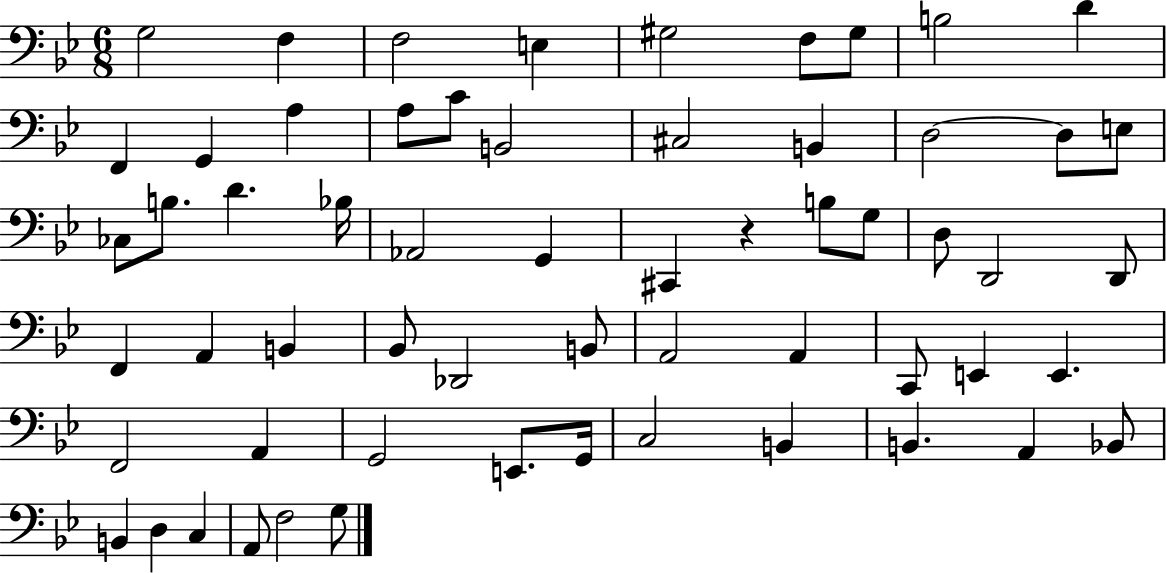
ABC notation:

X:1
T:
M:6/8
L:1/8
K:Bb clef=bass
G,4 F,2 | F,4 =E,2 | ^G,4 F, ^G, | =B,4 D2 |
F,,2 G,,2 A,2 | A, C =B,,4 | ^C,4 =B,,2 | D,4- D, =E, |
_C, =B,3/2 D3 _B,/2 | _A,,4 G,,2 | ^C,,2 z2 =B, G, | D, D,,4 D,, |
F,,2 A,,2 =B,,2 | B,, _D,,4 =B,, | A,,4 A,,2 | C,, =E,,2 =E,,3 |
F,,4 A,,2 | G,,4 =E,,3/2 G,,/2 | C,4 =B,,2 | =B,,3 A,,2 _B,, |
=B,,2 D,2 C,2 | A,, F,4 G, |]